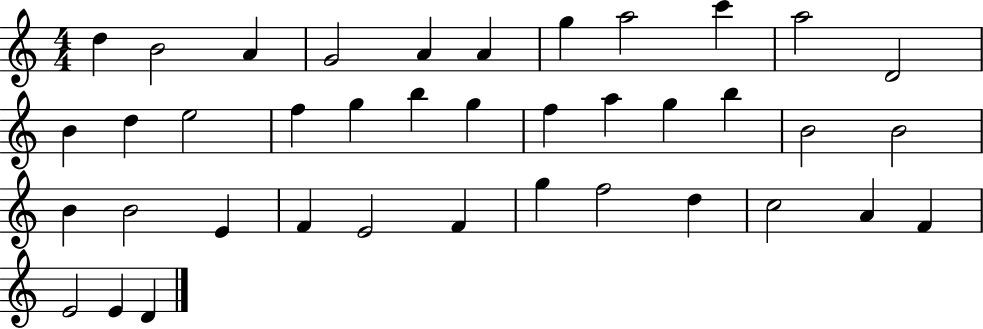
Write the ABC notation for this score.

X:1
T:
M:4/4
L:1/8
K:C
d2 B4 A2 | G4 A2 A2 | g2 a4 c'2 | a4 D4 |
B2 d2 e4 | f2 g2 b2 g2 | f2 a2 g2 b2 | B4 B4 |
B2 B4 E2 | F2 E4 F2 | g2 f4 d2 | c4 A2 F2 |
E4 E2 D2 |]